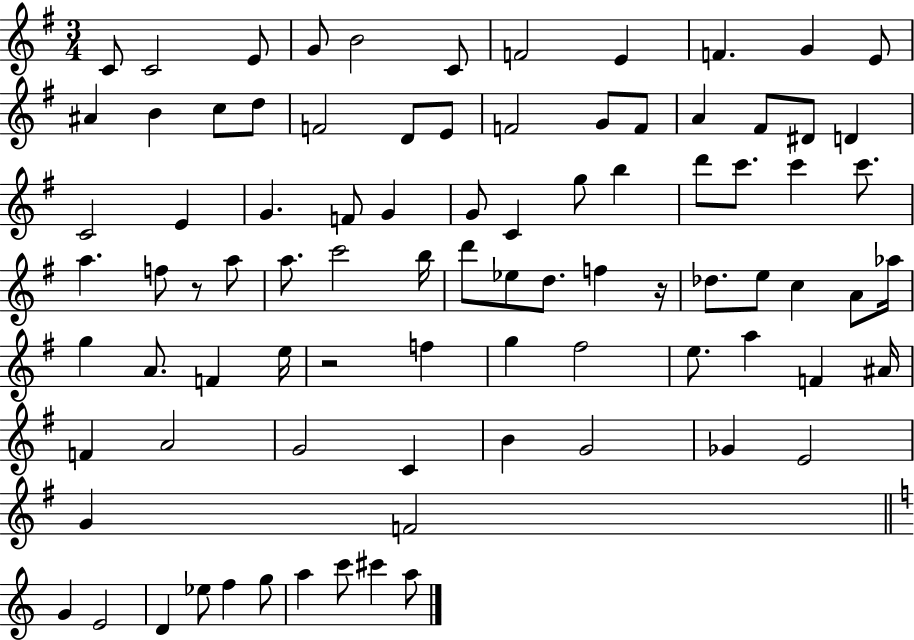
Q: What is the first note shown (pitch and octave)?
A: C4